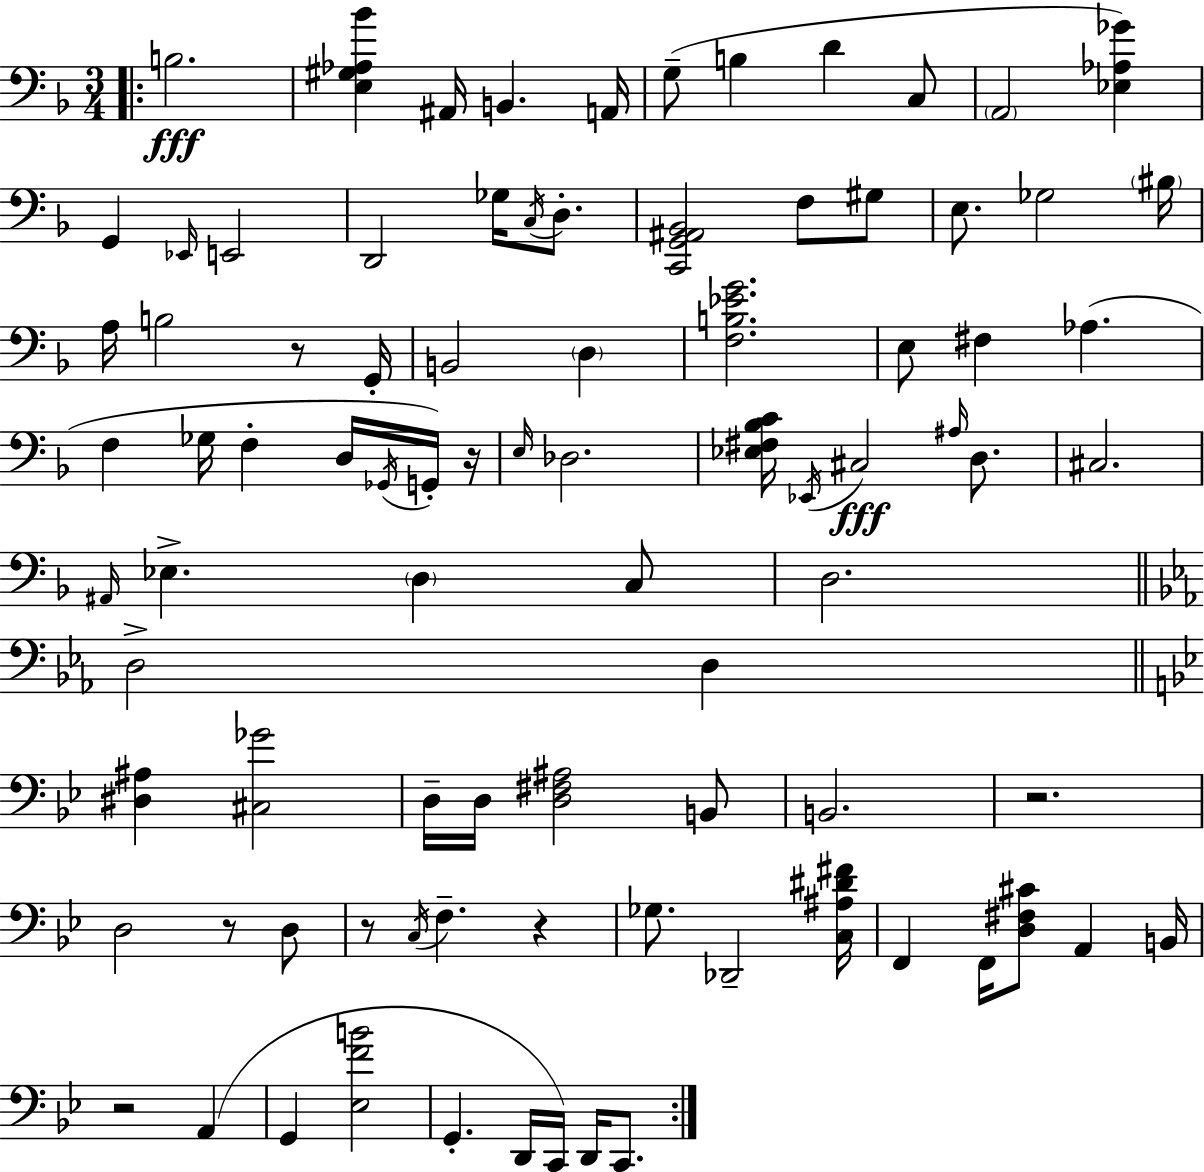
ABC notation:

X:1
T:
M:3/4
L:1/8
K:F clef=bass
|: !fff!=B,6 | [E,^G,_A,B]2 ^A,,/2 =B,,3 =A,,/2 | (!tenuto!G, =B,2 D2 C, | A,,4 [_E,_A,_G]2) |
G,,2 {_E,,/2} =E,,4 | D,,4 _G,/2 {/C,/2} .D,3/2 | [C,,G,,^A,,B,,]4 F, ^G, | E,3/2 _G,4 ^B,/2 |
A,/2 =B,4 z .G,,/2 | =B,,4 D,2 | [F,=B,_EG]6 | E, ^F,2 (_A,3 |
F,2 _G,/2 .F,2 D,/2 {/_G,,/2} .=G,,/2) z/2 | {E,/2} _D,6 | [_E,^F,B,C]/2 {/_E,,/2} !fff!^C,4 {^A,/2} D,3/2 | ^C,6 |
{^A,,/2} !accent!_E,3 D,2 C, | D,6 ||
K:Eb clef=bass
!accent!D,4 D,2 ||
K:Bb clef=bass
[^D,^A,]2 [^C,_G]4 | !tenuto!D,/2 D,/2 [D,^F,^A,]4 =B,, | =B,,6 | z6 |
D,4 z D, | z {/C,/2} !tenuto!F,3 z2 | _G,3/2 !tenuto!_D,,4 [C,^A,^D^F]/2 | F,,2 F,,/2 [D,^F,^C] A,,2 =B,,/2 |
z4 (A,,2 | G,,2 [E,F=B]4 | .G,,3 D,,/2 C,,/2) D,,/2 C,,3/2 :|